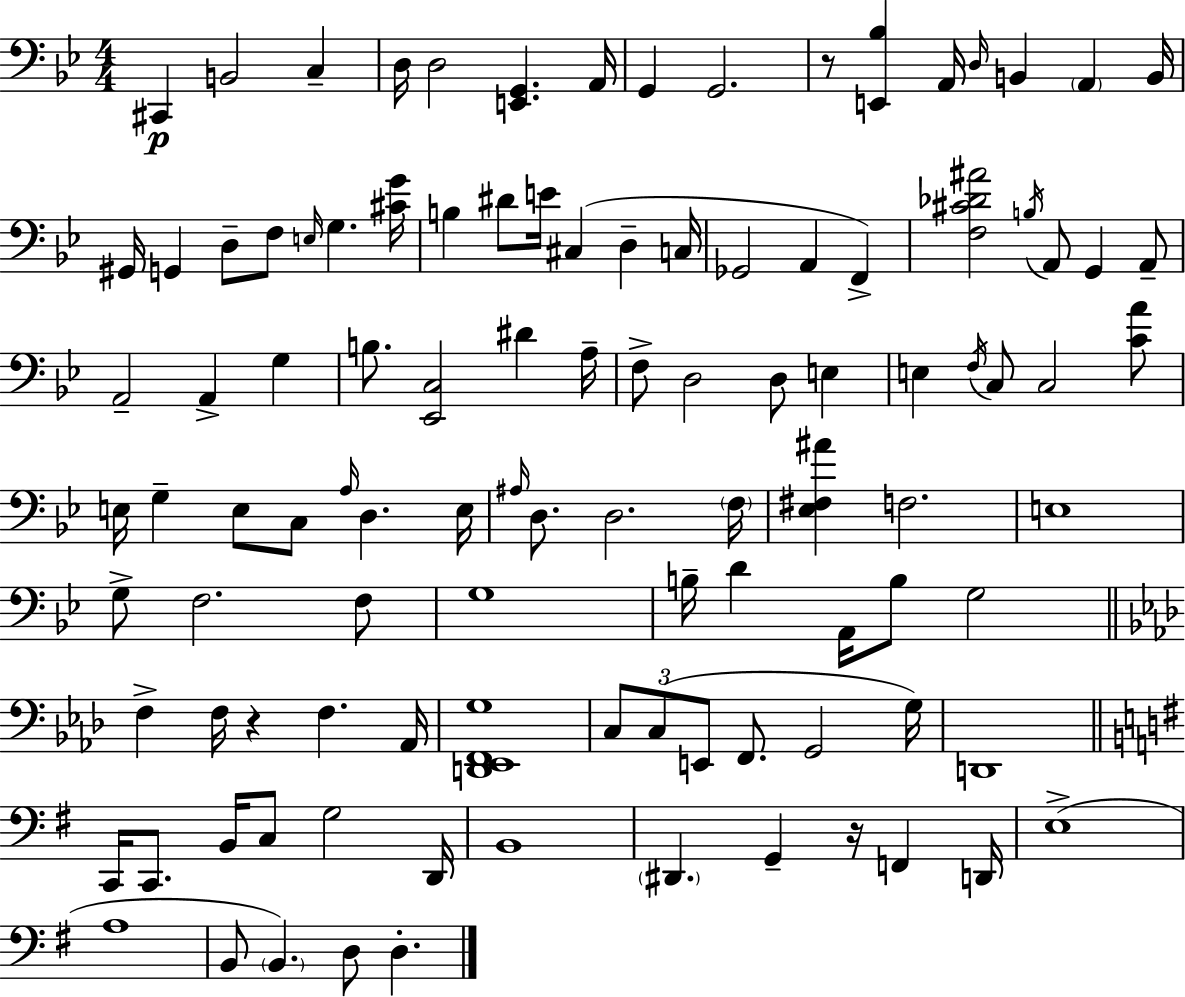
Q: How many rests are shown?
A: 3